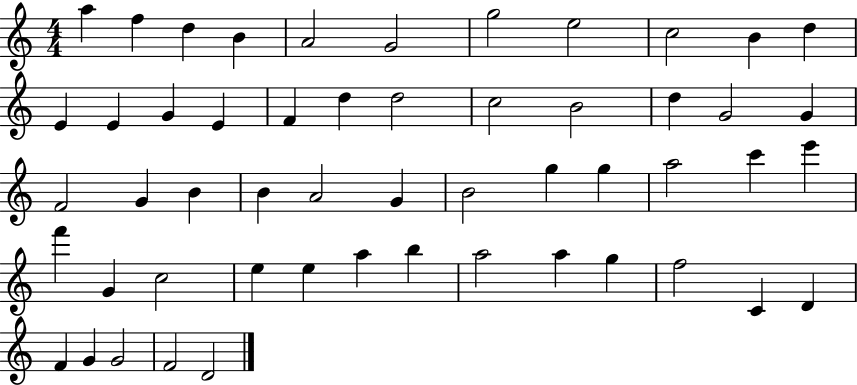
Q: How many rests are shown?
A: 0